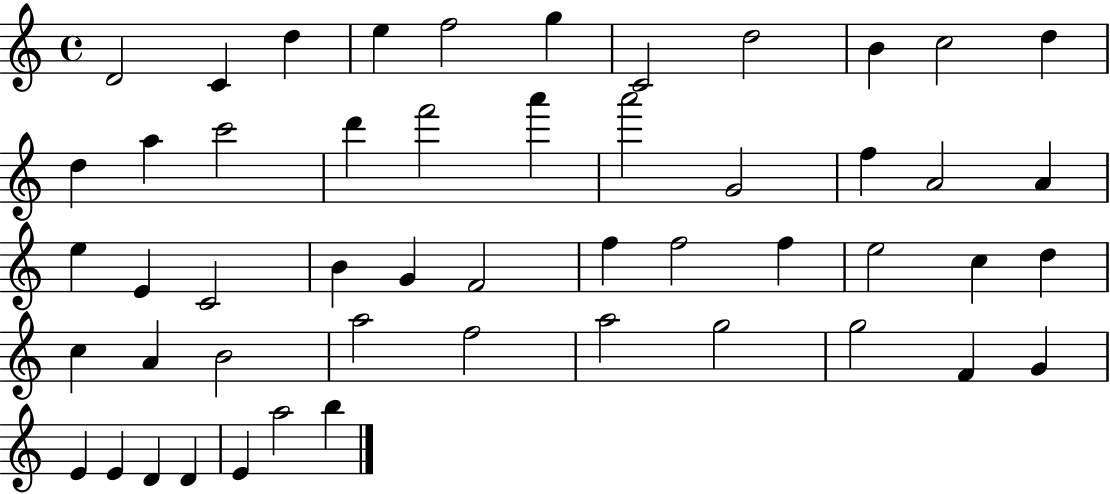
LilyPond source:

{
  \clef treble
  \time 4/4
  \defaultTimeSignature
  \key c \major
  d'2 c'4 d''4 | e''4 f''2 g''4 | c'2 d''2 | b'4 c''2 d''4 | \break d''4 a''4 c'''2 | d'''4 f'''2 a'''4 | a'''2 g'2 | f''4 a'2 a'4 | \break e''4 e'4 c'2 | b'4 g'4 f'2 | f''4 f''2 f''4 | e''2 c''4 d''4 | \break c''4 a'4 b'2 | a''2 f''2 | a''2 g''2 | g''2 f'4 g'4 | \break e'4 e'4 d'4 d'4 | e'4 a''2 b''4 | \bar "|."
}